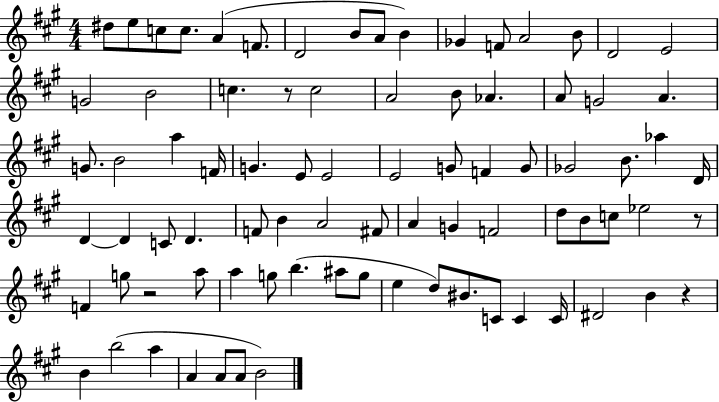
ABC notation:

X:1
T:
M:4/4
L:1/8
K:A
^d e =c =c3/2 (A2 =F3/2 | D4 B A B2) | _G2 =F A4 B | D4 E4 |
=G4 B4 | =c3 z =c4 | A4 B _A3 | A =G4 A3 |
=G3/2 B4 a2 =F/2 | =G3 E E4 | E4 =G =F2 =G | _G4 B3/2 _a2 D/2 |
D2- D2 =C D3 | =F B2 A4 ^F | A2 =G2 =F4 | d B =c _e4 z |
=F2 =g z4 a | a2 =g (b3 ^a =g | e2 d) ^B3/2 =C =C2 =C/2 | ^D4 B2 z2 |
B2 (b4 a2 | A2 A A B4) |]